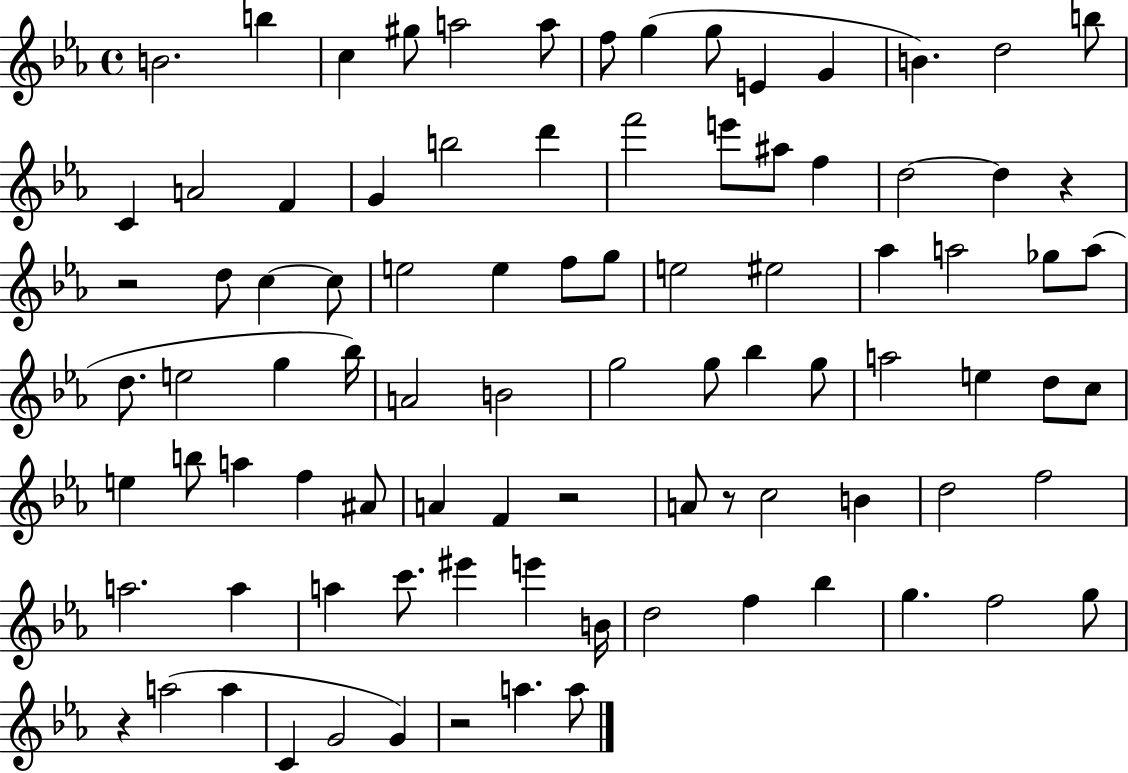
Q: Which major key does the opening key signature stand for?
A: Eb major